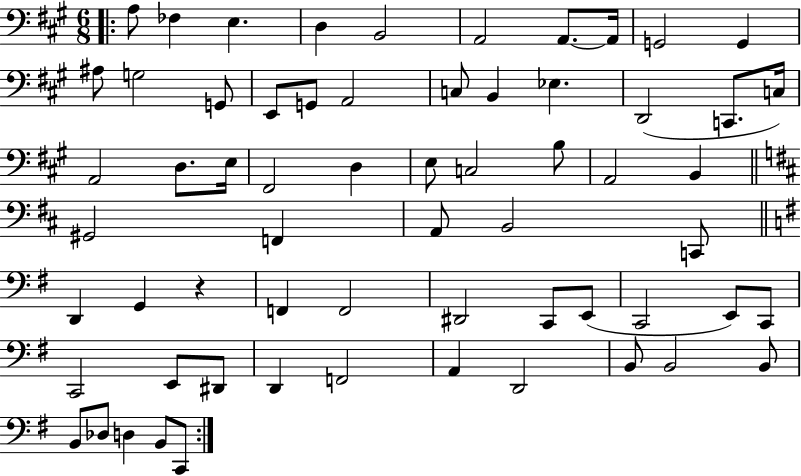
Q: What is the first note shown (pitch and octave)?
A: A3